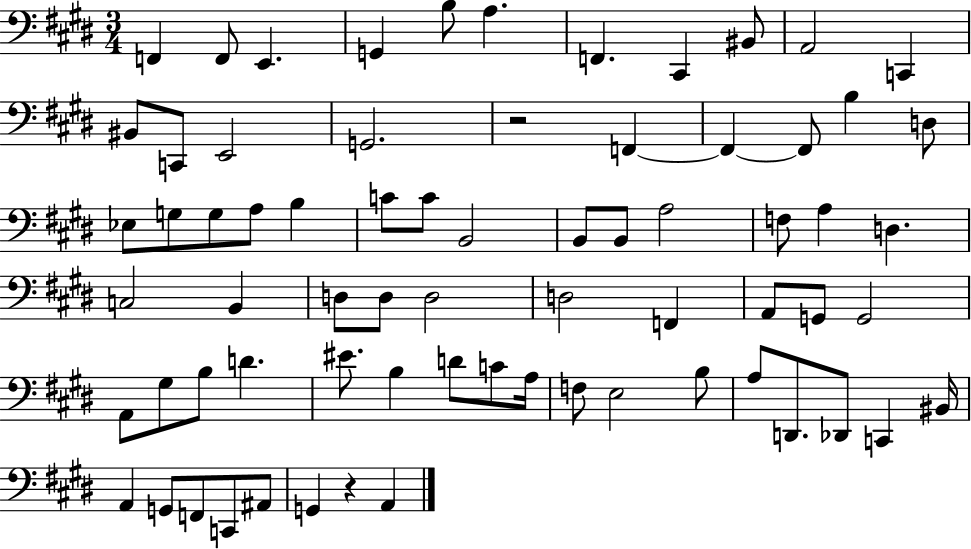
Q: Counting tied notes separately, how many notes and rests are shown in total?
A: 70